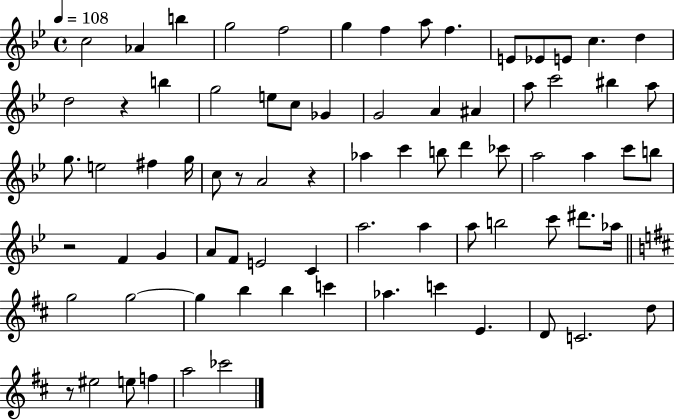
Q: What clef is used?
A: treble